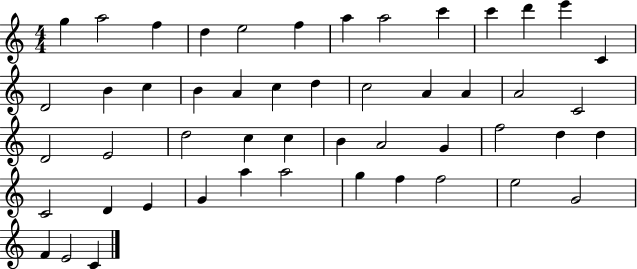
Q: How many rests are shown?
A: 0